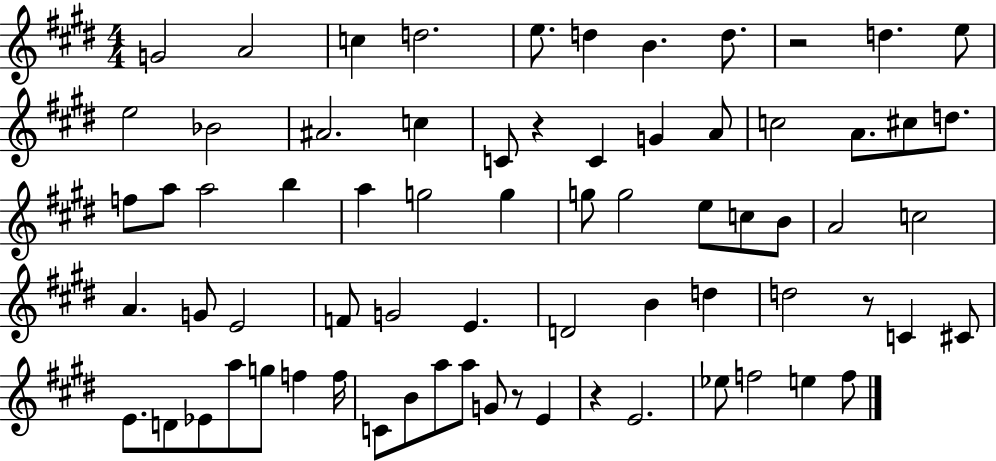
{
  \clef treble
  \numericTimeSignature
  \time 4/4
  \key e \major
  g'2 a'2 | c''4 d''2. | e''8. d''4 b'4. d''8. | r2 d''4. e''8 | \break e''2 bes'2 | ais'2. c''4 | c'8 r4 c'4 g'4 a'8 | c''2 a'8. cis''8 d''8. | \break f''8 a''8 a''2 b''4 | a''4 g''2 g''4 | g''8 g''2 e''8 c''8 b'8 | a'2 c''2 | \break a'4. g'8 e'2 | f'8 g'2 e'4. | d'2 b'4 d''4 | d''2 r8 c'4 cis'8 | \break e'8. d'8 ees'8 a''8 g''8 f''4 f''16 | c'8 b'8 a''8 a''8 g'8 r8 e'4 | r4 e'2. | ees''8 f''2 e''4 f''8 | \break \bar "|."
}